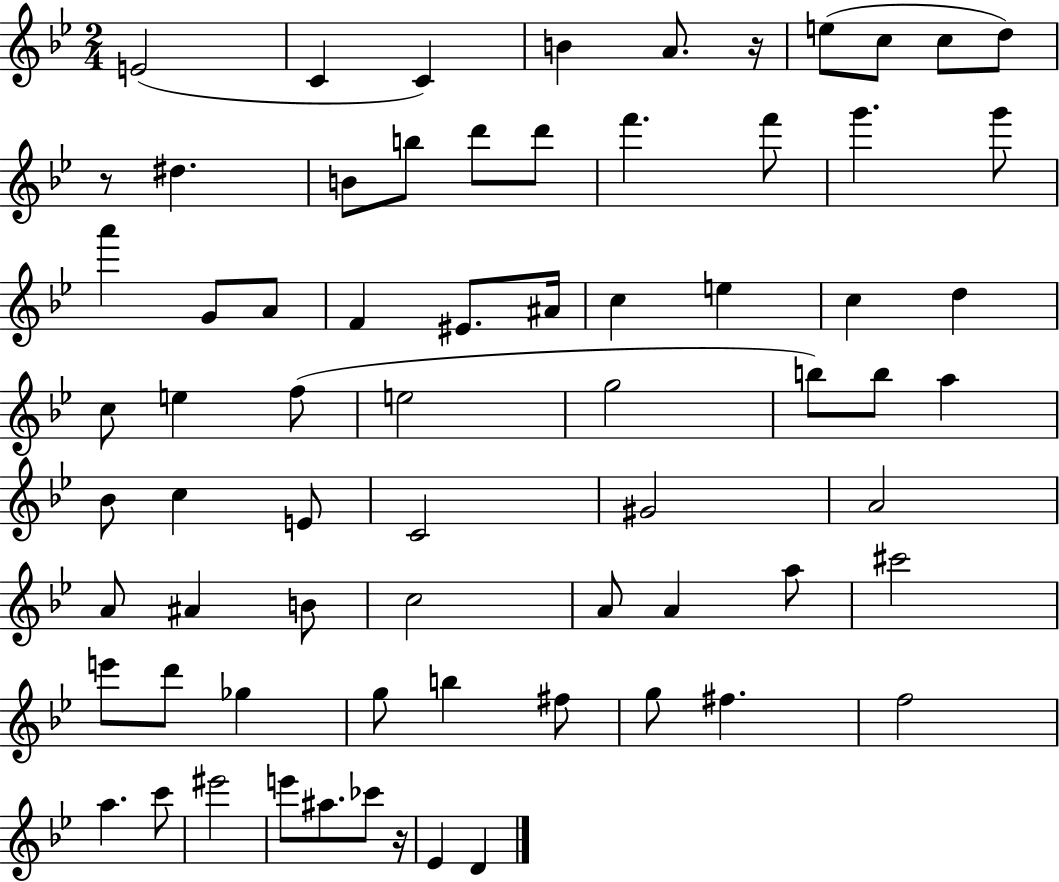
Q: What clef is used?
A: treble